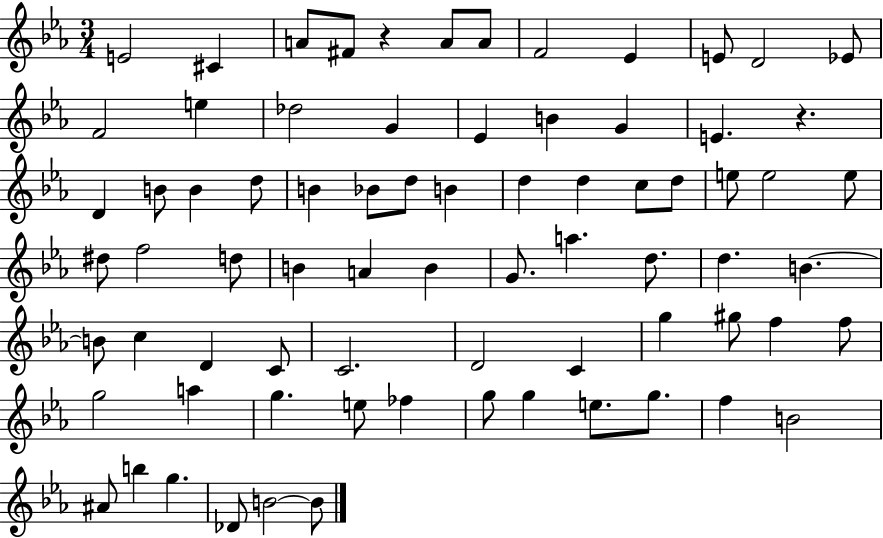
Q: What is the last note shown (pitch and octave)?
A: B4